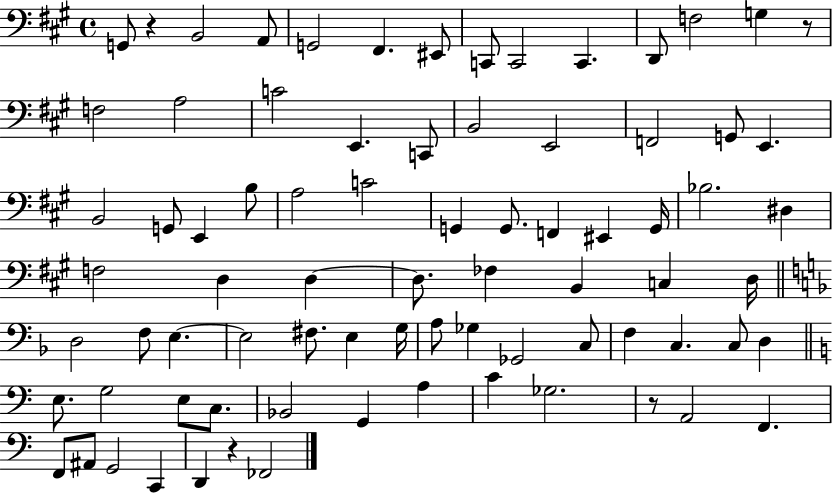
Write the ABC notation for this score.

X:1
T:
M:C
L:1/8
K:A clef=bass
=G,, z2 B,,4 A,, | =G,,4 F,,3 ^E,, | =C,, =C,,4 =C,,3 | D,, =F,4 =G,2 z |
=F,4 A,4 | =C4 E,,3 =C,, | B,,4 E,,4 | =F,,4 =G,, E,,3 |
B,,4 =G,, E,,2 B, | A,4 =C4 | =G,,2 =G,,3/2 =F,,2 ^E,,2 =G,,/2 | _B,6 ^D,2 |
=F,4 D,2 D,2- | D,3/2 _F,2 B,,2 =C,2 D,/2 ||
K:F clef=bass
D,4 F, E,3- | E,4 ^F,3/2 E,2 G,/2 | A, _G,2 _G,,4 C, | F,2 C,3 C, D,2 ||
K:C clef=bass
E,3/2 G,4 E, C,3/2 | _B,,4 G,,2 A,2 | C2 _G,6 | z A,,4 F,,3 |
F,, ^A,, G,,4 C,,2 | D,,2 z2 _F,,4 |]